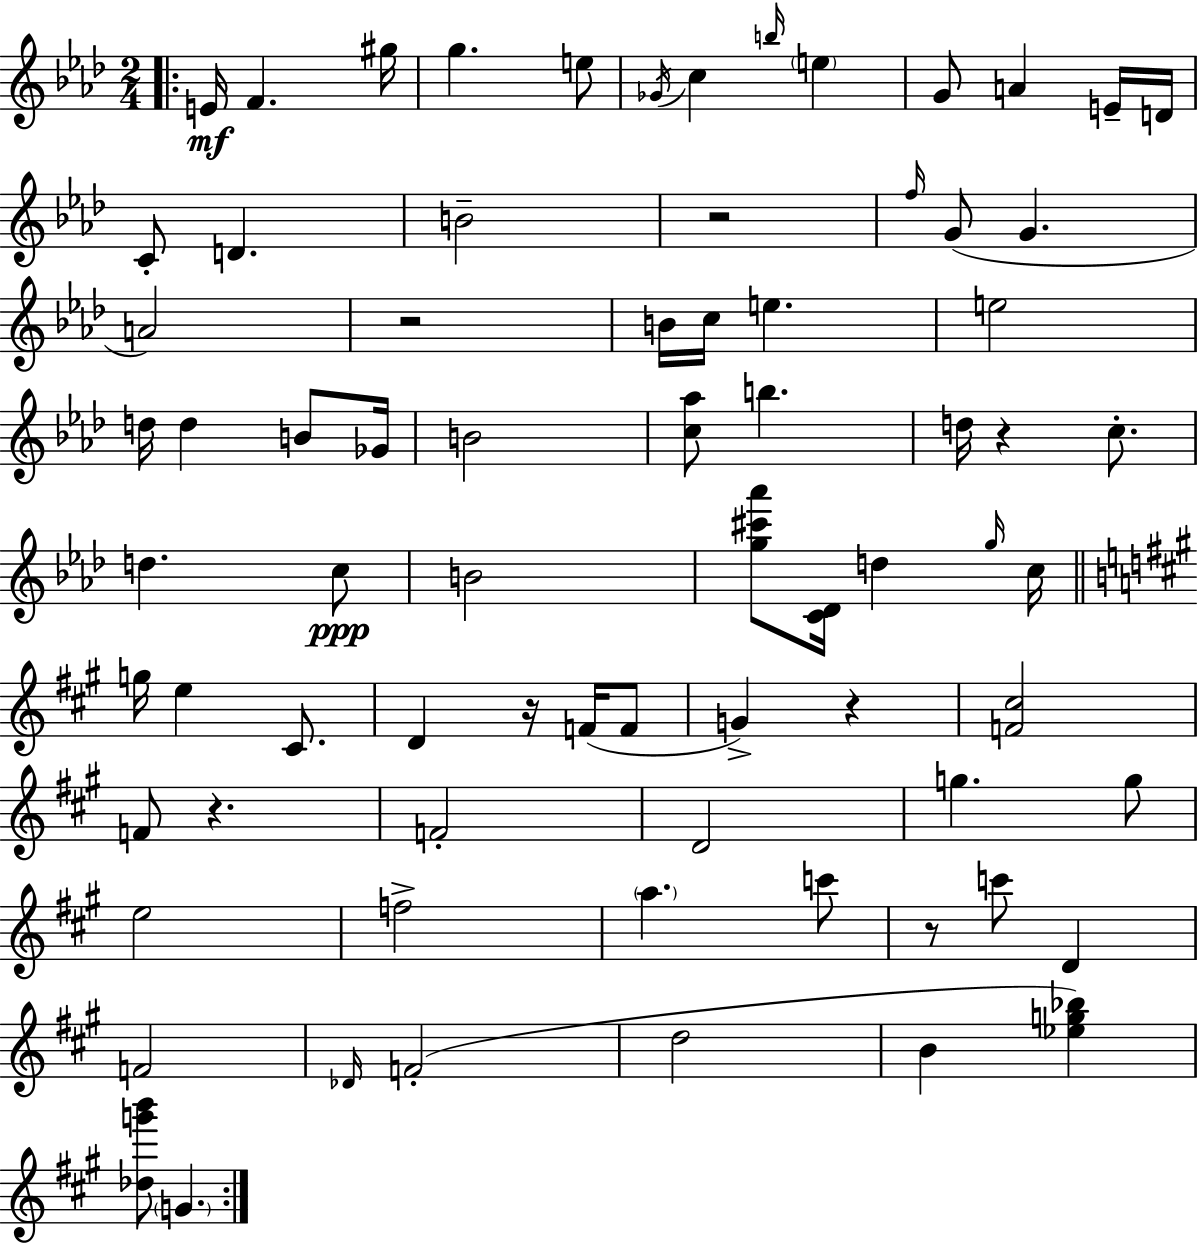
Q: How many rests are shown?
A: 7